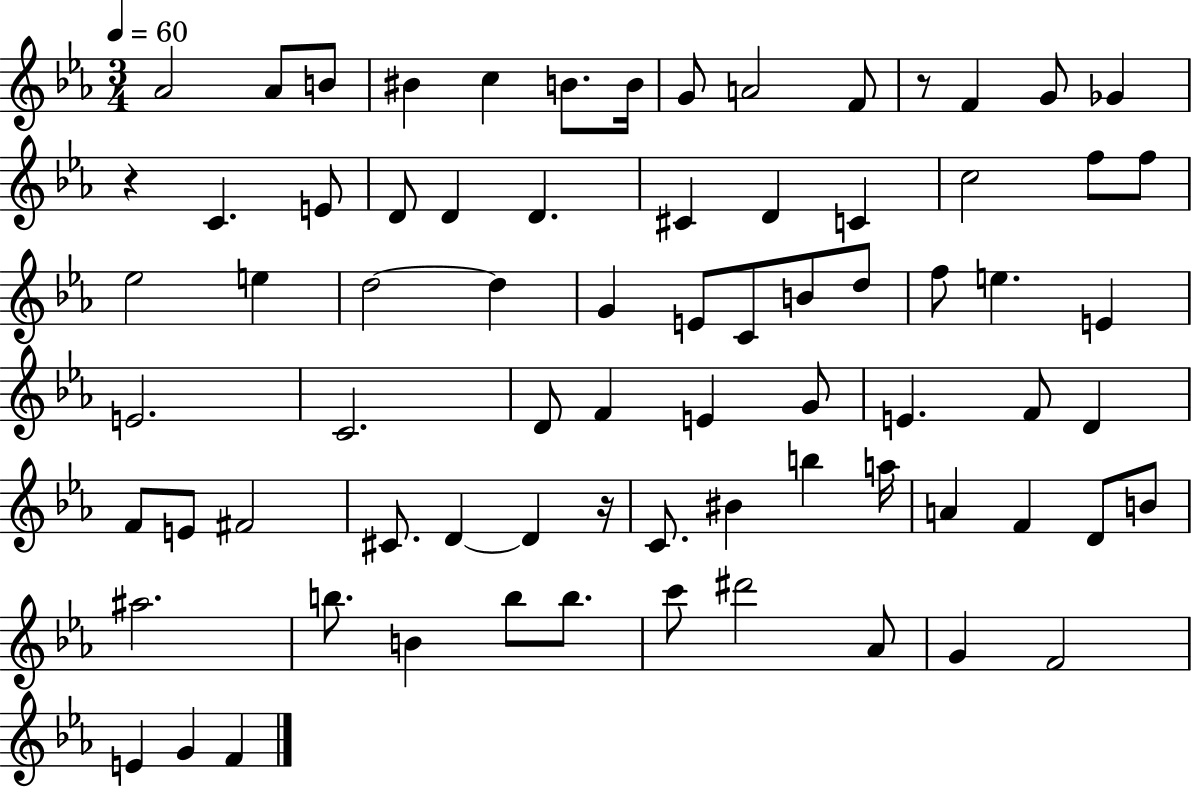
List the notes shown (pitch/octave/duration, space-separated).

Ab4/h Ab4/e B4/e B#4/q C5/q B4/e. B4/s G4/e A4/h F4/e R/e F4/q G4/e Gb4/q R/q C4/q. E4/e D4/e D4/q D4/q. C#4/q D4/q C4/q C5/h F5/e F5/e Eb5/h E5/q D5/h D5/q G4/q E4/e C4/e B4/e D5/e F5/e E5/q. E4/q E4/h. C4/h. D4/e F4/q E4/q G4/e E4/q. F4/e D4/q F4/e E4/e F#4/h C#4/e. D4/q D4/q R/s C4/e. B#4/q B5/q A5/s A4/q F4/q D4/e B4/e A#5/h. B5/e. B4/q B5/e B5/e. C6/e D#6/h Ab4/e G4/q F4/h E4/q G4/q F4/q